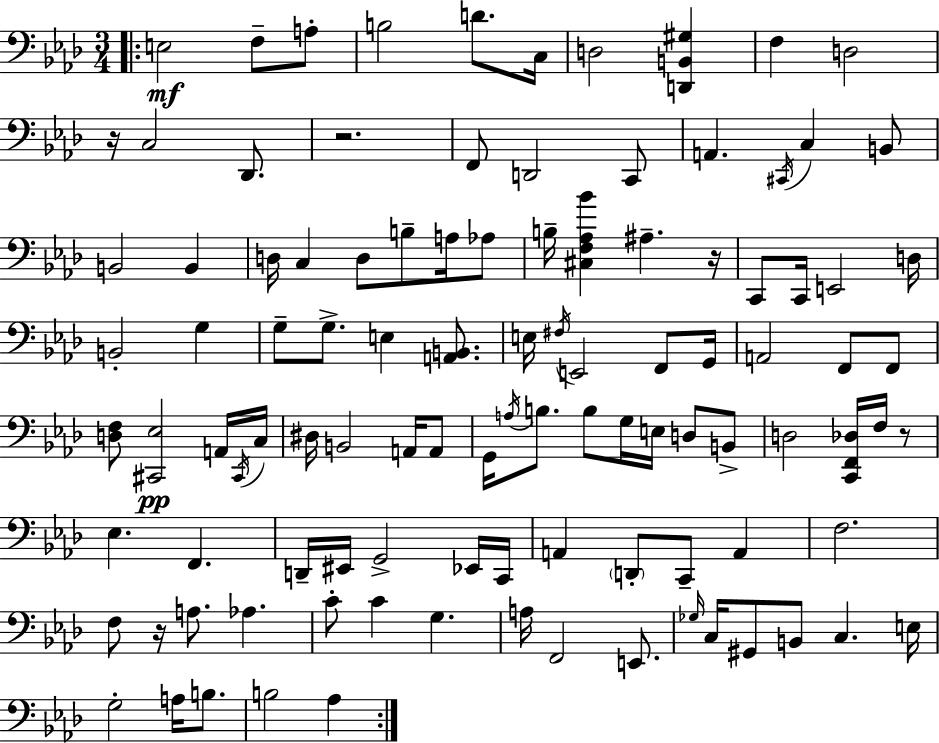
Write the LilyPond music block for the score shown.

{
  \clef bass
  \numericTimeSignature
  \time 3/4
  \key aes \major
  \repeat volta 2 { \bar ".|:" e2\mf f8-- a8-. | b2 d'8. c16 | d2 <d, b, gis>4 | f4 d2 | \break r16 c2 des,8. | r2. | f,8 d,2 c,8 | a,4. \acciaccatura { cis,16 } c4 b,8 | \break b,2 b,4 | d16 c4 d8 b8-- a16 aes8 | b16-- <cis f aes bes'>4 ais4.-- r16 | c,8 c,16 e,2 d16 | \break b,2-. g4 | g8-- g8.-> e4 <a, b,>8. | e16 \acciaccatura { fis16 } e,2 f,8 g,16 | a,2 f,8 f,8 | \break <d f>8 <cis, ees>2\pp a,16 \acciaccatura { cis,16 } c16 | dis16 b,2 a,16 a,8 | g,16 \acciaccatura { a16 } b8. b8 g16 e16 d8 b,8-> | d2 <c, f, des>16 f16 r8 | \break ees4. f,4. | d,16-- eis,16 g,2-> ees,16 c,16 | a,4 \parenthesize d,8-. c,8-- a,4 | f2. | \break f8 r16 a8. aes4. | c'8-. c'4 g4. | a16 f,2 e,8. | \grace { ges16 } c16 gis,8 b,8 c4. e16 | \break g2-. a16 b8. | b2 aes4 | }
}